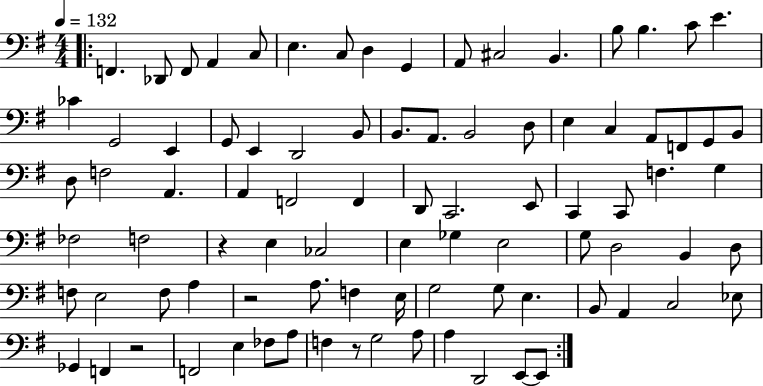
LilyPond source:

{
  \clef bass
  \numericTimeSignature
  \time 4/4
  \key g \major
  \tempo 4 = 132
  \repeat volta 2 { \bar ".|:" f,4. des,8 f,8 a,4 c8 | e4. c8 d4 g,4 | a,8 cis2 b,4. | b8 b4. c'8 e'4. | \break ces'4 g,2 e,4 | g,8 e,4 d,2 b,8 | b,8. a,8. b,2 d8 | e4 c4 a,8 f,8 g,8 b,8 | \break d8 f2 a,4. | a,4 f,2 f,4 | d,8 c,2. e,8 | c,4 c,8 f4. g4 | \break fes2 f2 | r4 e4 ces2 | e4 ges4 e2 | g8 d2 b,4 d8 | \break f8 e2 f8 a4 | r2 a8. f4 e16 | g2 g8 e4. | b,8 a,4 c2 ees8 | \break ges,4 f,4 r2 | f,2 e4 fes8 a8 | f4 r8 g2 a8 | a4 d,2 e,8~ e,8 | \break }
}